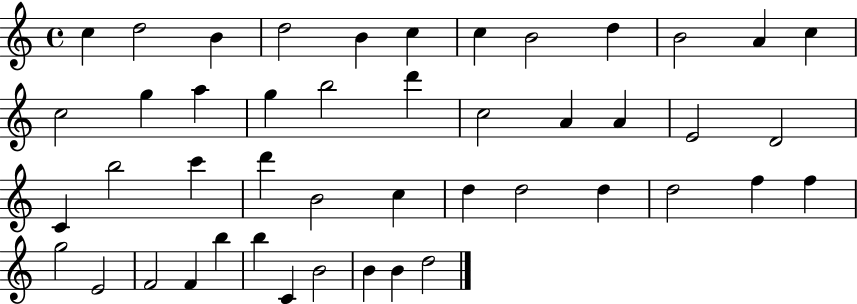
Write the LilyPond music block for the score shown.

{
  \clef treble
  \time 4/4
  \defaultTimeSignature
  \key c \major
  c''4 d''2 b'4 | d''2 b'4 c''4 | c''4 b'2 d''4 | b'2 a'4 c''4 | \break c''2 g''4 a''4 | g''4 b''2 d'''4 | c''2 a'4 a'4 | e'2 d'2 | \break c'4 b''2 c'''4 | d'''4 b'2 c''4 | d''4 d''2 d''4 | d''2 f''4 f''4 | \break g''2 e'2 | f'2 f'4 b''4 | b''4 c'4 b'2 | b'4 b'4 d''2 | \break \bar "|."
}